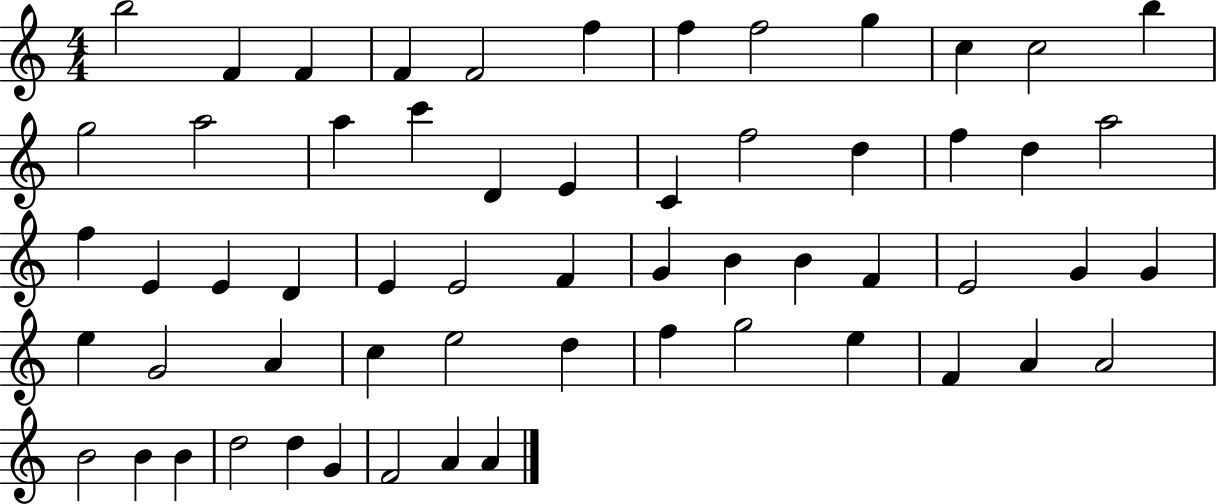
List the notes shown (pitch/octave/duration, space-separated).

B5/h F4/q F4/q F4/q F4/h F5/q F5/q F5/h G5/q C5/q C5/h B5/q G5/h A5/h A5/q C6/q D4/q E4/q C4/q F5/h D5/q F5/q D5/q A5/h F5/q E4/q E4/q D4/q E4/q E4/h F4/q G4/q B4/q B4/q F4/q E4/h G4/q G4/q E5/q G4/h A4/q C5/q E5/h D5/q F5/q G5/h E5/q F4/q A4/q A4/h B4/h B4/q B4/q D5/h D5/q G4/q F4/h A4/q A4/q